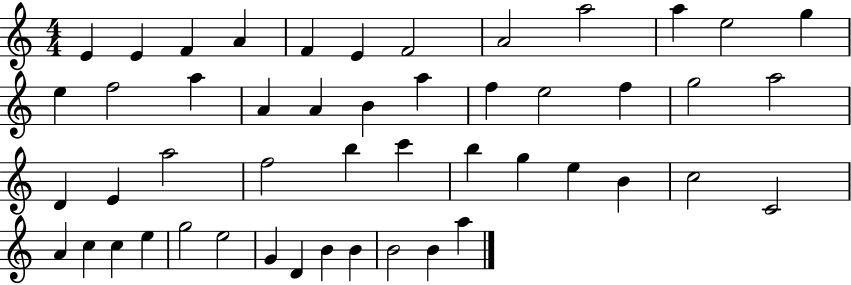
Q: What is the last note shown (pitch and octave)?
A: A5